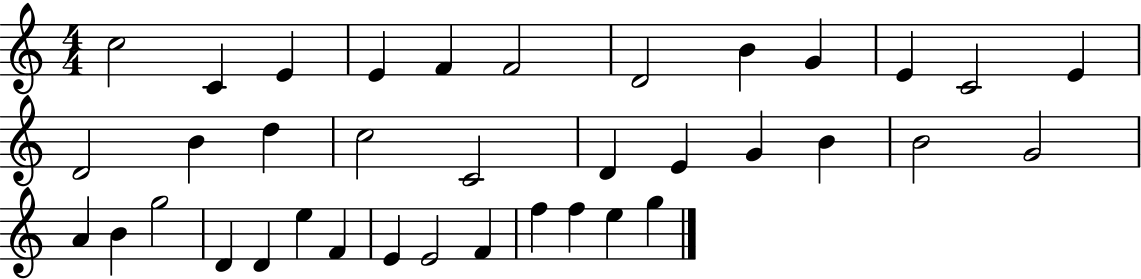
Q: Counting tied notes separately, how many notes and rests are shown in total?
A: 37